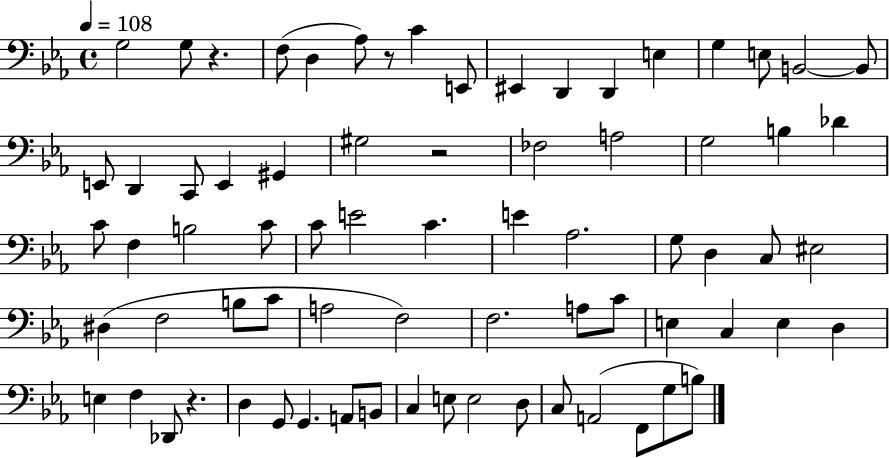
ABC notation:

X:1
T:
M:C
L:1/8
Q:1/4=108
K:Eb clef=bass
G,4 G, z3 | (F, D,2 A,) z C2 =E,, | ^E,,2 D,,2 D,,2 =E,2 | G,2 =E, =B,,4- =B,, |
=E,, D,,2 C,, =E,,2 ^G,,2 | ^G,4 z4 | _F,4 =A,4 | G,4 =B,2 _D2 |
C F,2 =B,4 C | C =E4 C3 | =E2 A,6 | G, D,2 C, ^E,4 |
(^D,2 F,4 =B, C | =A,4 F,4) | F,6 =A, C | =E,2 C,2 =E,2 D,2 |
=E,2 F,2 _D,, z3 | D,2 G,, G,,3 =A,, =B,, | C,2 =E, =E,4 D, | C, (=A,,4 F,, G, =B,) |]